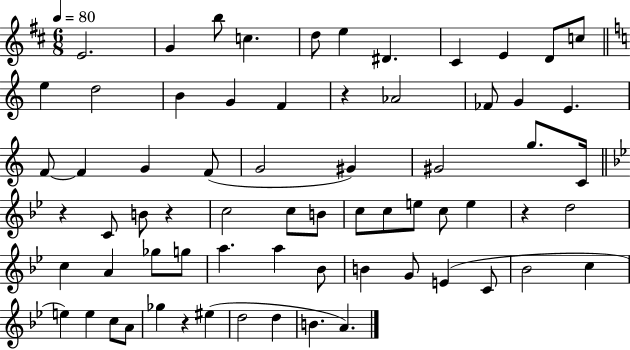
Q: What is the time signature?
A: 6/8